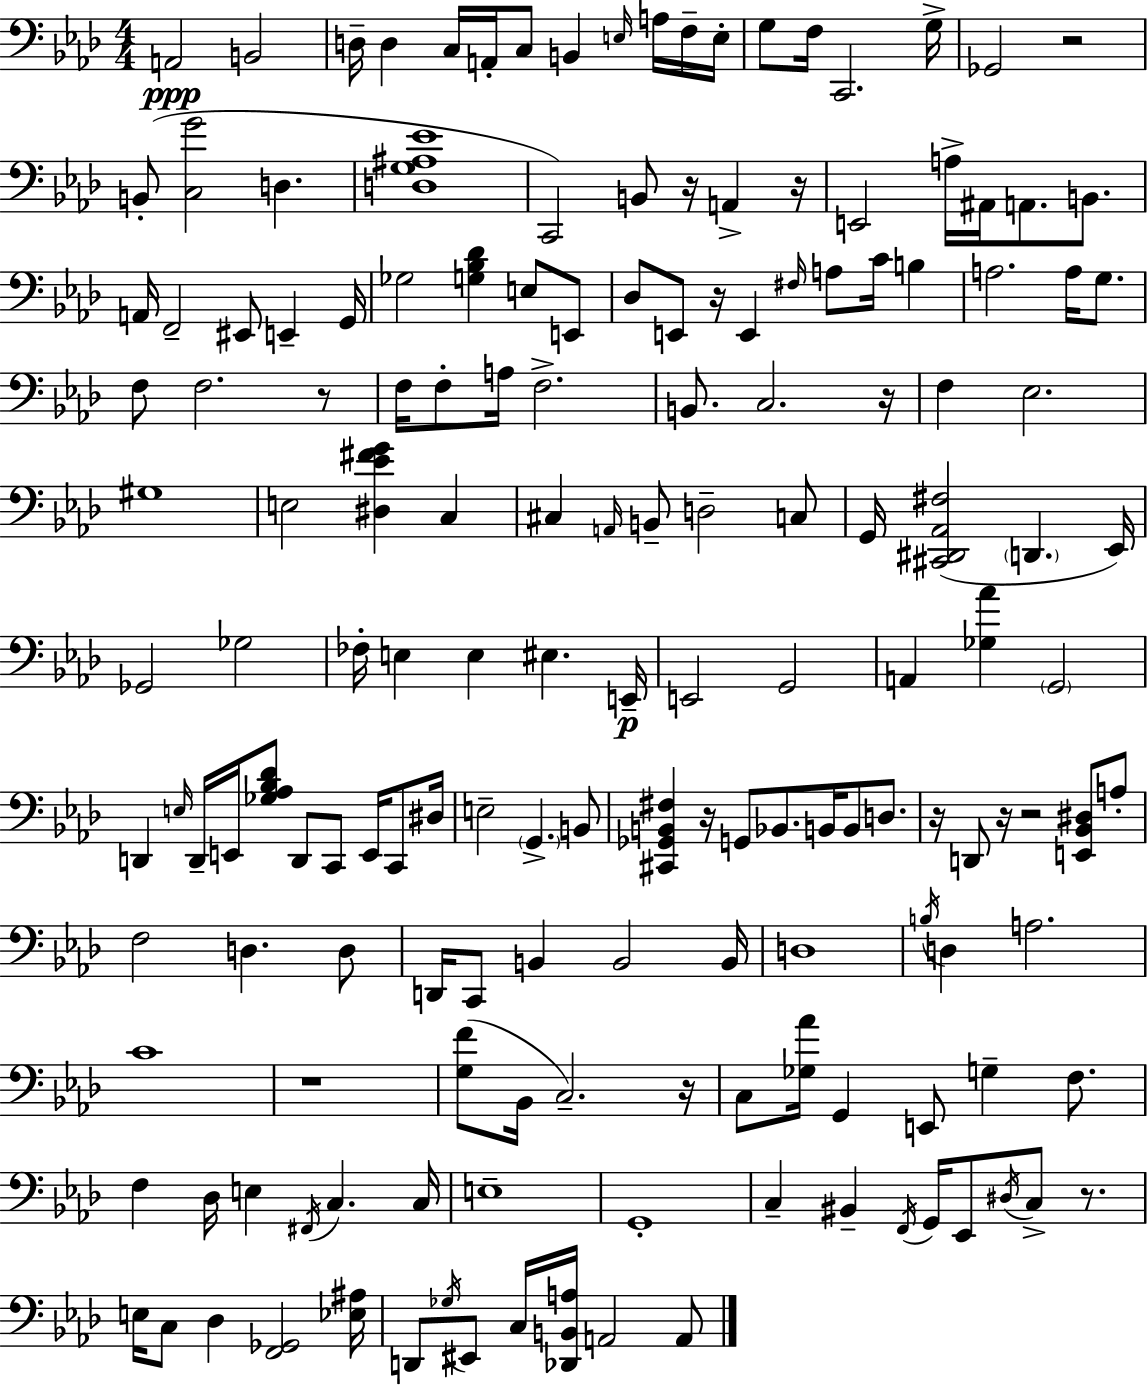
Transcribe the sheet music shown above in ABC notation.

X:1
T:
M:4/4
L:1/8
K:Fm clef=bass
!ppp!=A,,4 =B,,4 | !tenuto!=D,/2 =D,2 C,/2 .=A,,/2 C, =B,,2 {=E,/2} =A,/2 !tenuto!F,/2 .=E,/2 | G, F,/2 C,,6 !accent!G,/2 | _G,,4 z4 |
(.=B,, [C,G]4 =D,3 | [=D,G,^A,E]8 | C,,4) =B,, z/2 !accent!=A,,2 z/2 | =E,,4 !accent!=A,/2 ^A,,/2 =A,,3/2 =B,,3/2 |
=A,,/2 !tenuto!F,,4 ^E,, !tenuto!=E,,2 G,,/2 | _G,4 [=G,B,D]2 =E, =E,, | D, =E,, z/2 =E,,2 {^F,/2} =A, C/2 =B,2 | =A,6 =A,/2 G,3/2 |
F, F,6 z | F,/2 .F, =A,/2 !accent!F,6 | =B,,3/2 C,6 z/2 | F,2 E,6 |
^G,8 | =E,4 [^D,_E^FG]2 C,2 | ^C,2 {=A,,/2} !tenuto!=B,, !tenuto!=D,4 =C, | G,,/2 ([^C,,^D,,A,,^F,]4 =D,,3 E,,/2) |
_G,,4 _G,4 | ._F,/2 =E,2 =E,2 ^E,3 !p!!tenuto!=E,,/2 | =E,,4 G,,4 | =A,,2 [_G,_A]2 =G,,4 |
=D,,2 {=E,/2} !tenuto!=D,,/2 =E,,/2 [_G,A,B,_D] =D,, C,, =E,,/2 C,, ^D,/2 | !tenuto!=E,4 !accent!G,,3 =B,, | [^C,,_G,,=B,,^F,]2 z/2 =G,, _B,,3/2 =B,,/2 =B,, =D,3/2 | z/2 =D,, z/2 z4 [=E,,B,,^D,] .=A, |
F,4 =D,3 =D, | =D,,/2 C,, =B,,2 =B,,4 =B,,/2 | =D,8 | {/=B,/2} =D,2 =A,6 |
C8 | z8 | ([G,F] B,,/2 !tenuto!C,6) z/2 | C, [_G,A]/2 =G,,2 =E,, !tenuto!=G,2 F,3/2 |
F,2 D,/2 =E,2 {/^F,,/2} C,3 C,/2 | !tenuto!=E,8 | .G,,8 | !tenuto!C,2 !tenuto!^B,,2 {/F,,/2} G,,/2 E,, {/^D,/2} !accent!C, z3/2 |
=E,/2 C, D,2 [F,,_G,,]4 [_E,^A,]/2 | =D,, {/_G,/2} ^E,, C,/2 [_D,,=B,,=A,]/2 =A,,4 =A,, |]